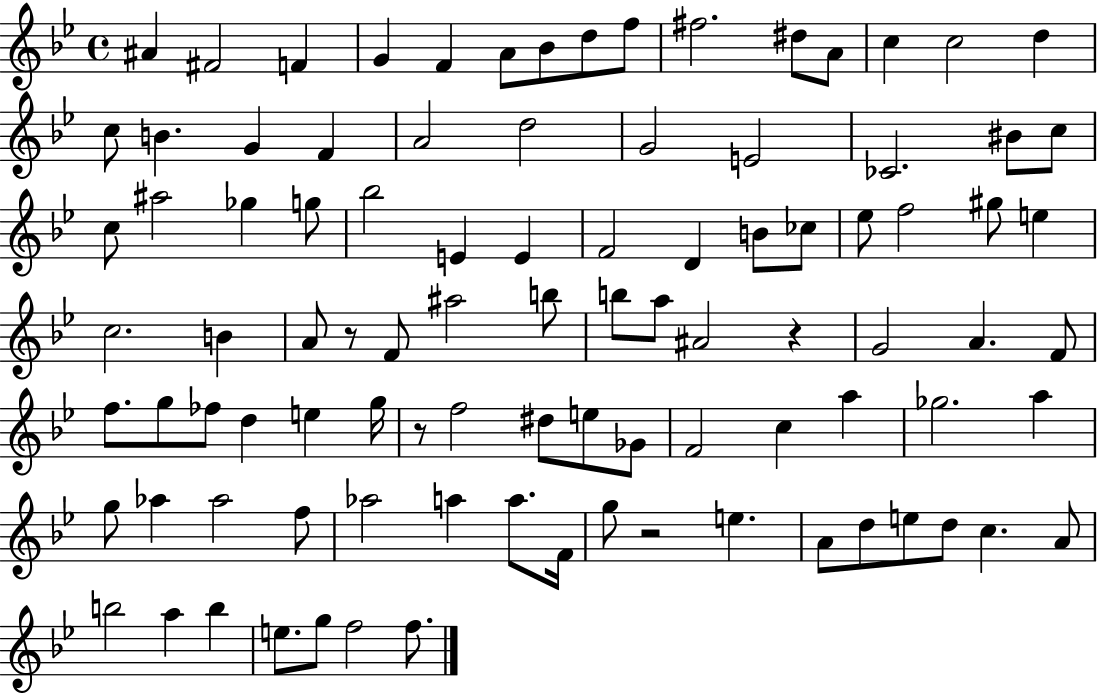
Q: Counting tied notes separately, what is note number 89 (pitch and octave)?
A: G5